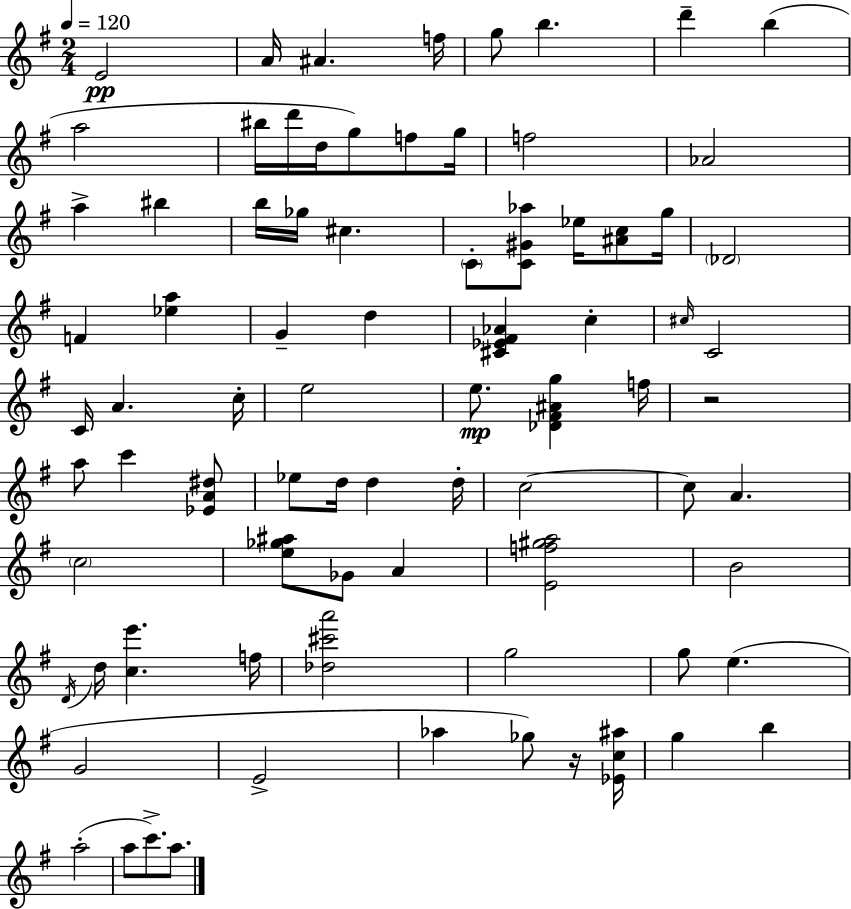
{
  \clef treble
  \numericTimeSignature
  \time 2/4
  \key g \major
  \tempo 4 = 120
  e'2\pp | a'16 ais'4. f''16 | g''8 b''4. | d'''4-- b''4( | \break a''2 | bis''16 d'''16 d''16 g''8) f''8 g''16 | f''2 | aes'2 | \break a''4-> bis''4 | b''16 ges''16 cis''4. | \parenthesize c'8-. <c' gis' aes''>8 ees''16 <ais' c''>8 g''16 | \parenthesize des'2 | \break f'4 <ees'' a''>4 | g'4-- d''4 | <cis' ees' fis' aes'>4 c''4-. | \grace { cis''16 } c'2 | \break c'16 a'4. c''16-. | e''2 | e''8.\mp <des' fis' ais' g''>4 f''16 | r2 | \break a''8 c'''4 <ees' a' dis''>8 | ees''8 d''16 d''4 d''16-. | c''2~ | c''8 a'4. | \break \parenthesize c''2 | <e'' ges'' ais''>8 ges'8 a'4 | <e' f'' gis'' a''>2 | b'2 | \break \acciaccatura { d'16 } d''16 <c'' e'''>4. f''16 | <des'' cis''' a'''>2 | g''2 | g''8 e''4.( | \break g'2 | e'2-> | aes''4 ges''8) r16 <ees' c'' ais''>16 | g''4 b''4 | \break a''2-.( | a''8 c'''8.->) a''8. | \bar "|."
}